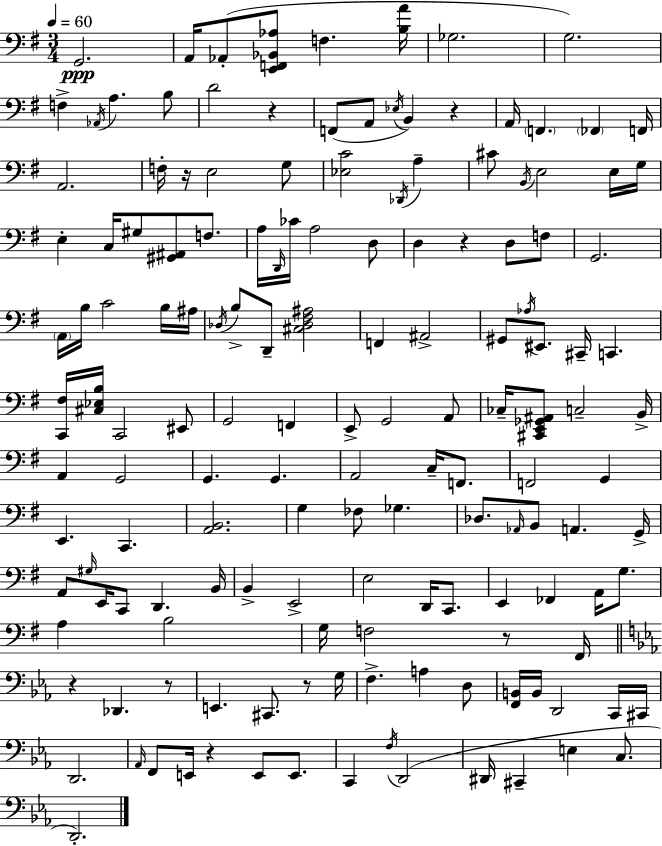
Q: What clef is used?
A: bass